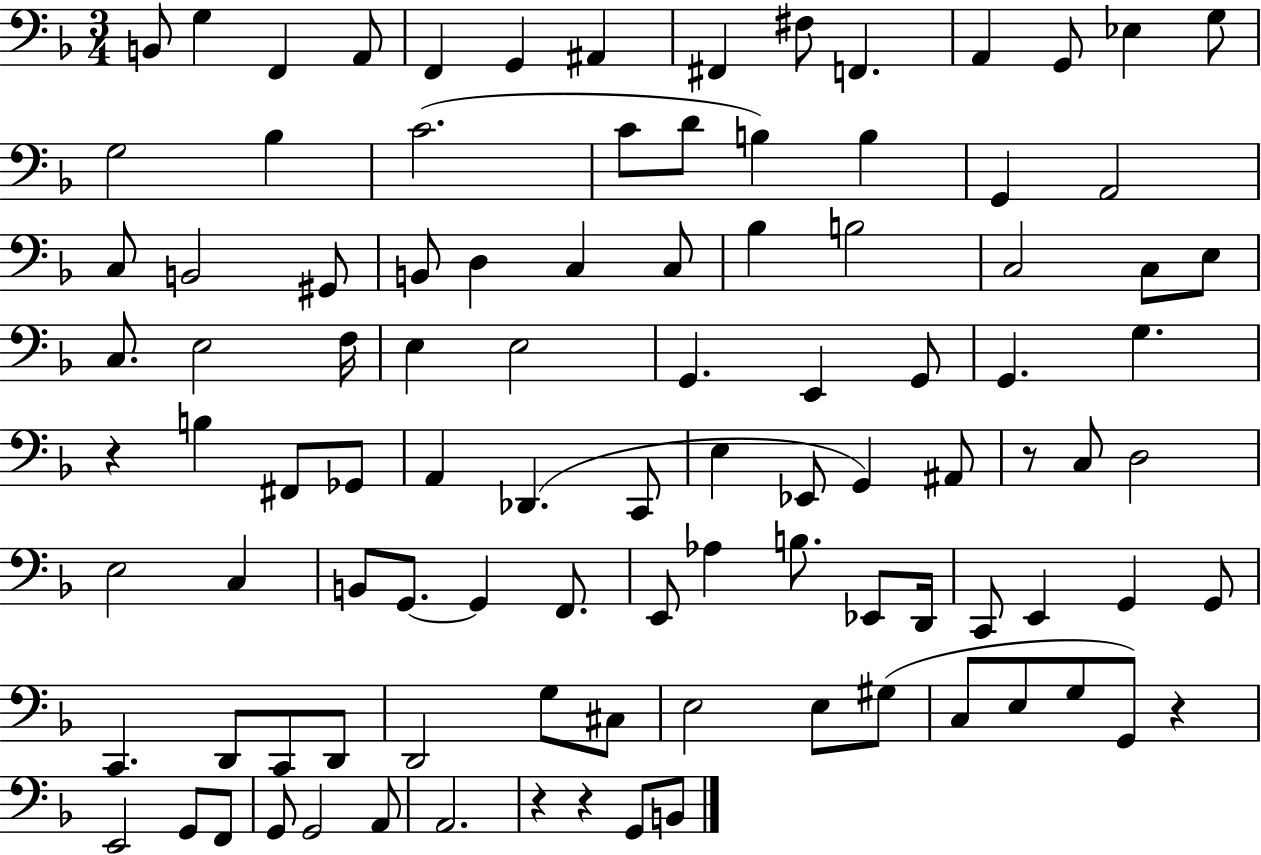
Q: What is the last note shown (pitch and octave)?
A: B2